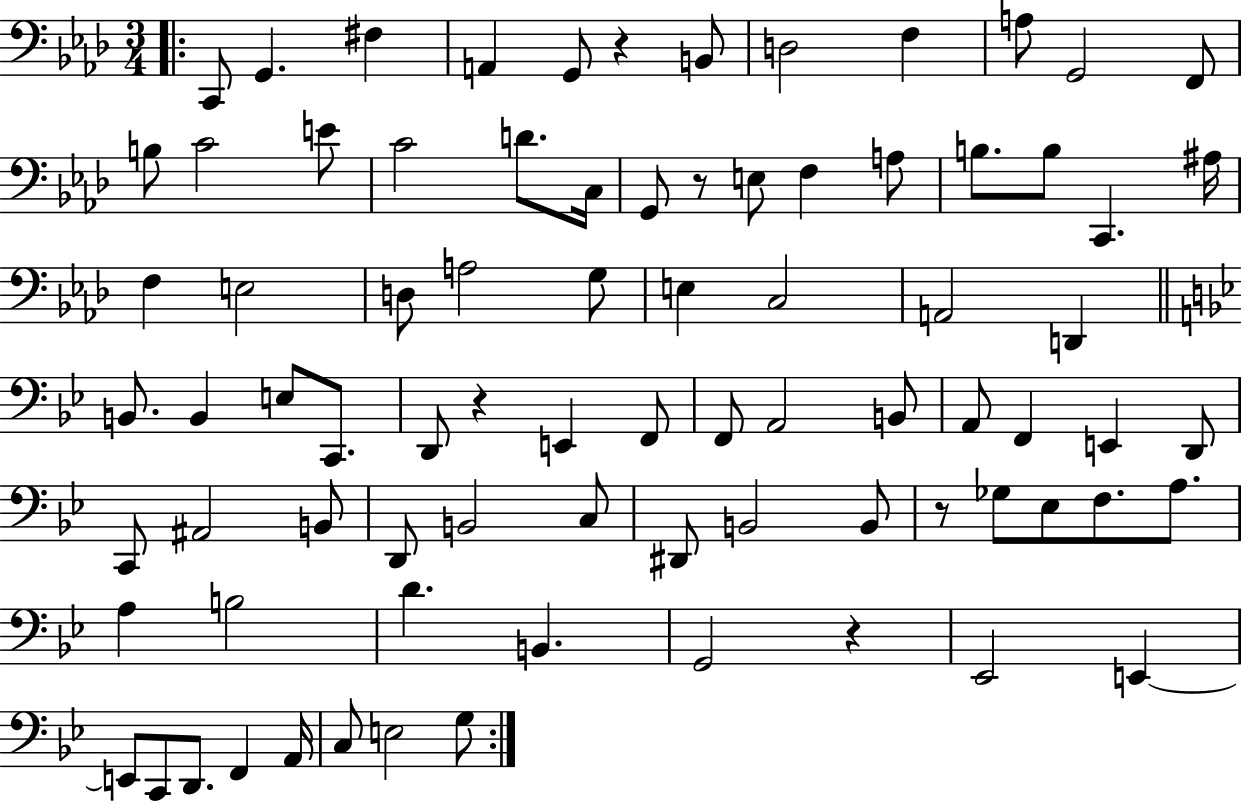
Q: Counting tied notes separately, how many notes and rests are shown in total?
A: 81